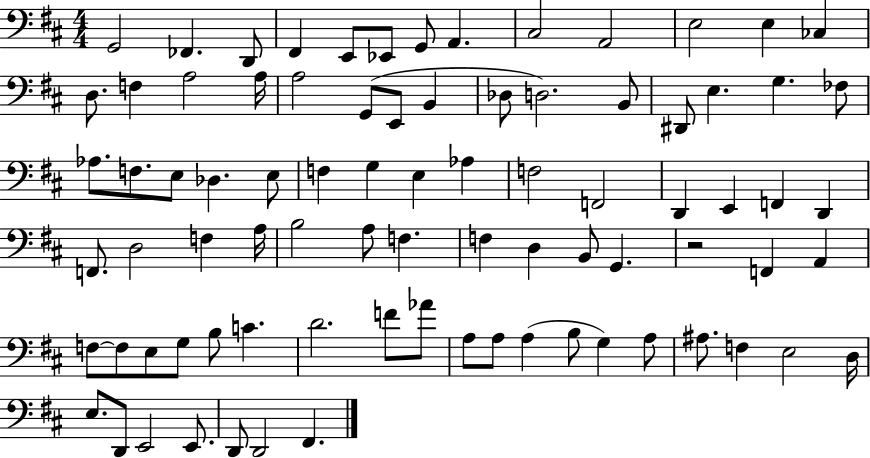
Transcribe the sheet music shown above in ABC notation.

X:1
T:
M:4/4
L:1/8
K:D clef=bass
G,,4 _F,,3 D,, | F,,2 E,, _E,, G,, A,,3 | C,4 A,,4 | E,4 E,2 _C,2 |
D,3/2 =F,2 A,4 A,/2 | A,4 (G,, E,, B,,2 | _D, =D,6) B,, | ^D,, E,3 G,3 _F, |
_A,3/2 =F,3/2 E, _D,3 E, | =F,2 G,2 E,2 _A,2 | =F,4 =F,,4 | D,,2 E,,2 =F,,2 D,,2 |
=F,,3/2 D,4 =F,2 A,/2 | B,4 A, =F,3 | =F,2 D,2 B,, G,,3 | z4 =F,,2 A,,2 |
=F,- =F, E, G, B, =C3 | D6 =F _A | A, A, (A,2 B, G,2) A, | ^A,3/2 =F,2 E,4 D,/2 |
E,3/2 D,, E,,4 E,,3/2 | D,, D,,4 F,,3 |]